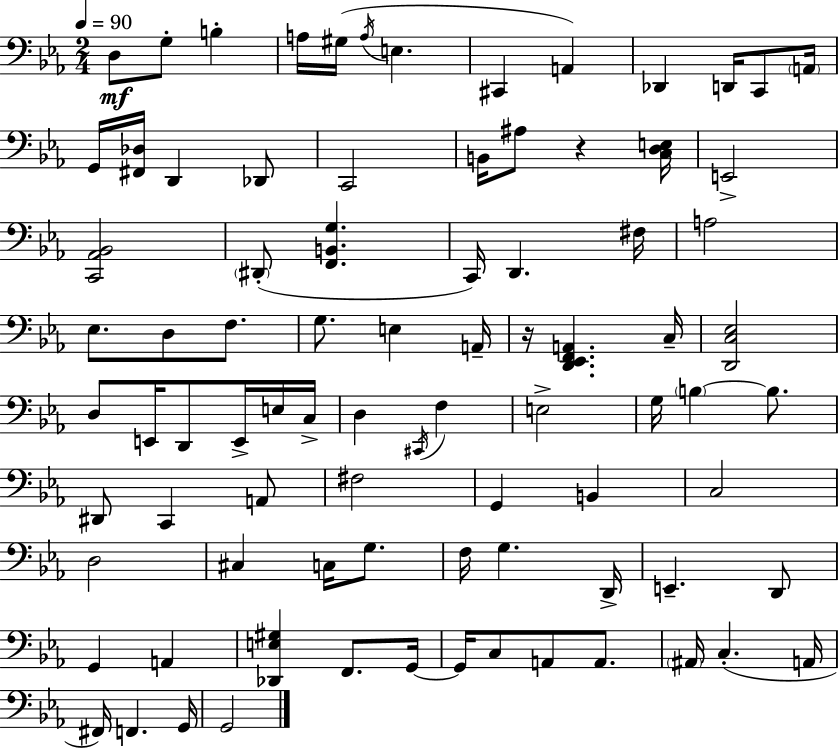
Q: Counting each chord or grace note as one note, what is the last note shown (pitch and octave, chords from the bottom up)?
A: G2